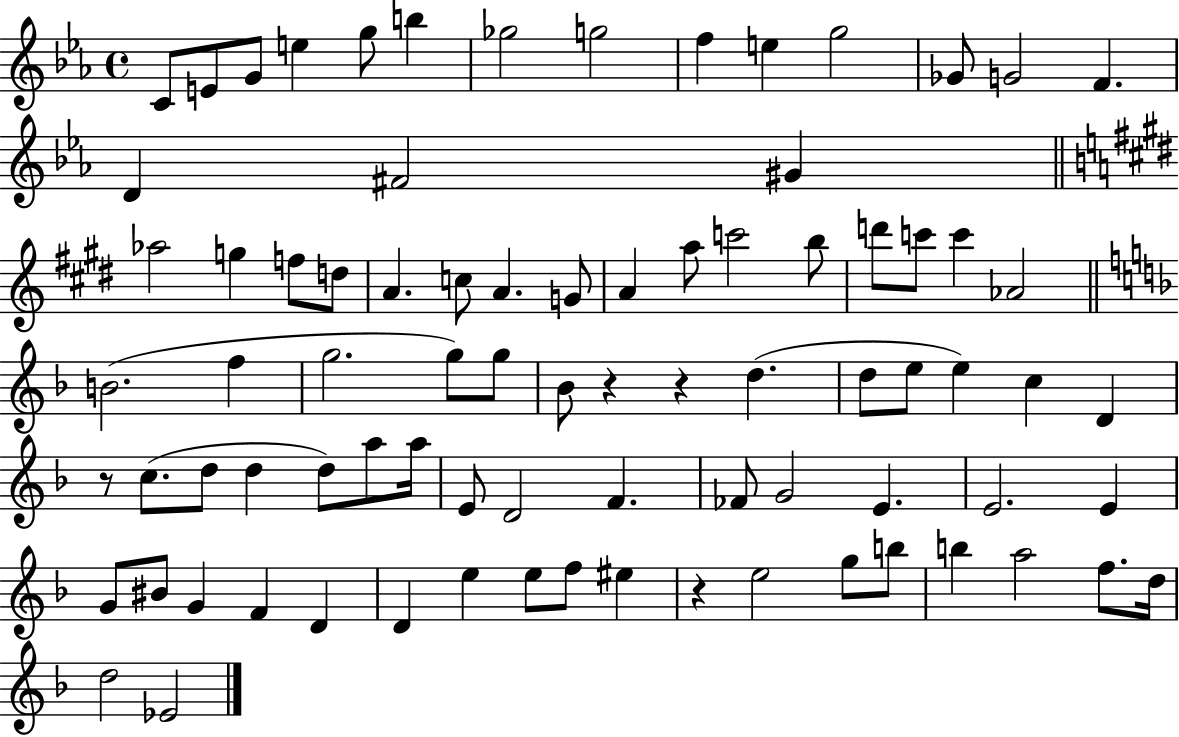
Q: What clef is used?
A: treble